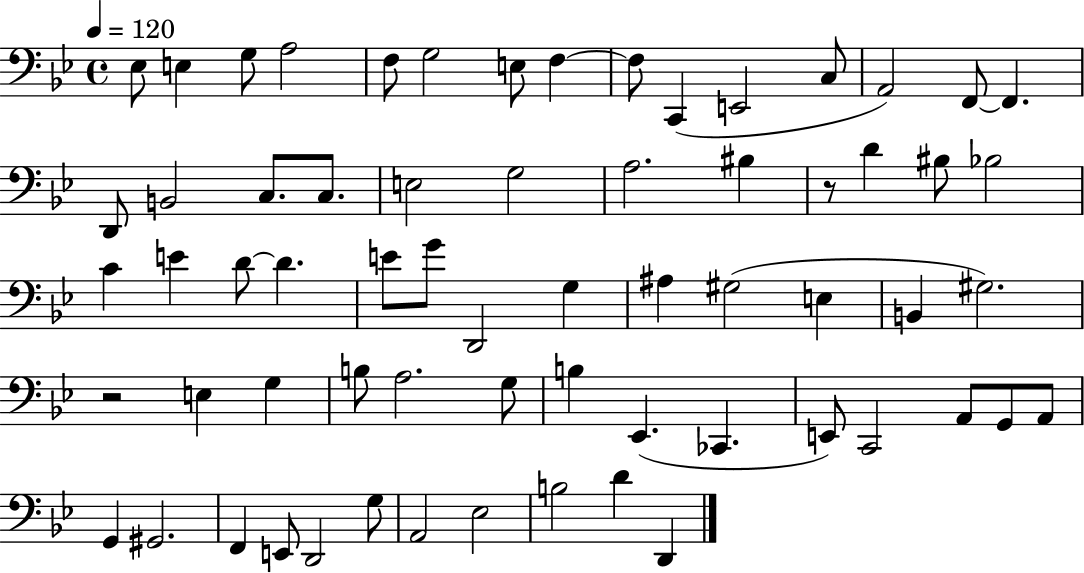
{
  \clef bass
  \time 4/4
  \defaultTimeSignature
  \key bes \major
  \tempo 4 = 120
  ees8 e4 g8 a2 | f8 g2 e8 f4~ | f8 c,4( e,2 c8 | a,2) f,8~ f,4. | \break d,8 b,2 c8. c8. | e2 g2 | a2. bis4 | r8 d'4 bis8 bes2 | \break c'4 e'4 d'8~ d'4. | e'8 g'8 d,2 g4 | ais4 gis2( e4 | b,4 gis2.) | \break r2 e4 g4 | b8 a2. g8 | b4 ees,4.( ces,4. | e,8) c,2 a,8 g,8 a,8 | \break g,4 gis,2. | f,4 e,8 d,2 g8 | a,2 ees2 | b2 d'4 d,4 | \break \bar "|."
}